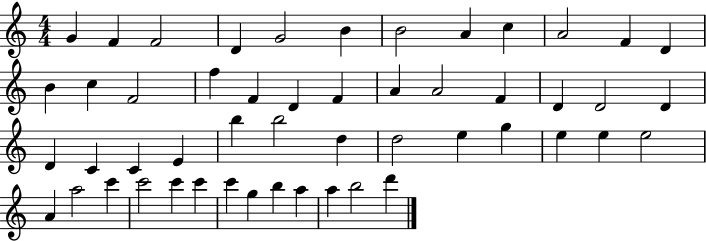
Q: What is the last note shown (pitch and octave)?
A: D6